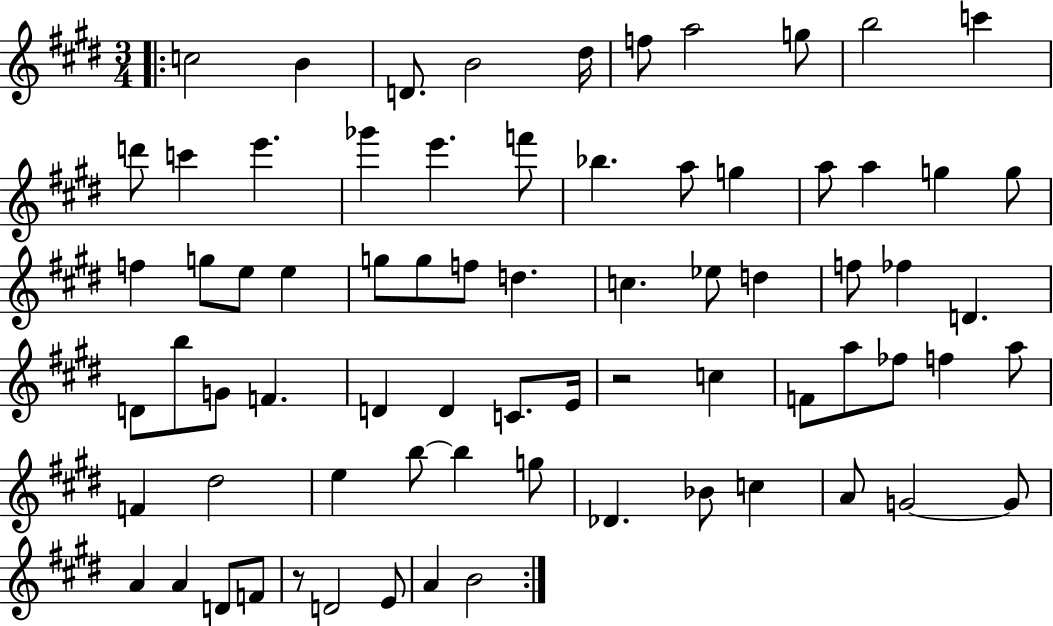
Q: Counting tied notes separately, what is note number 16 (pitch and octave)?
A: F6